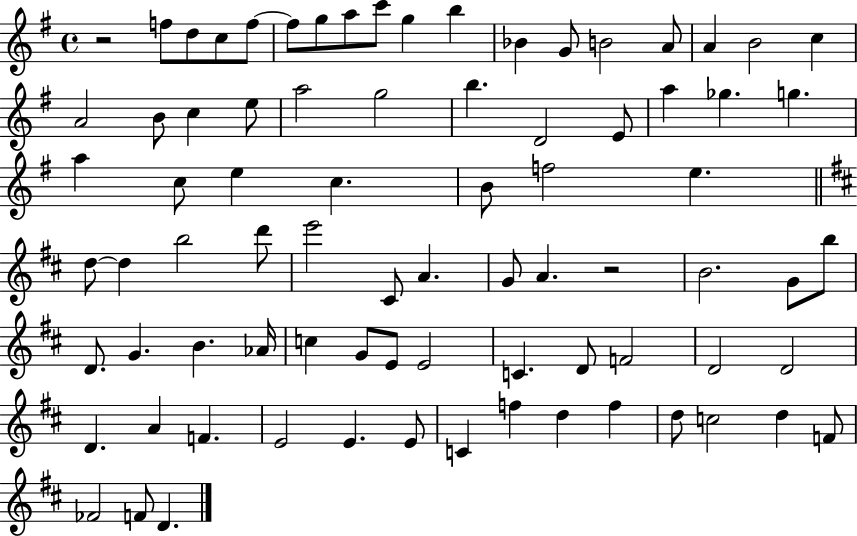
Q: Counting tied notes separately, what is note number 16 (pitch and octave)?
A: B4